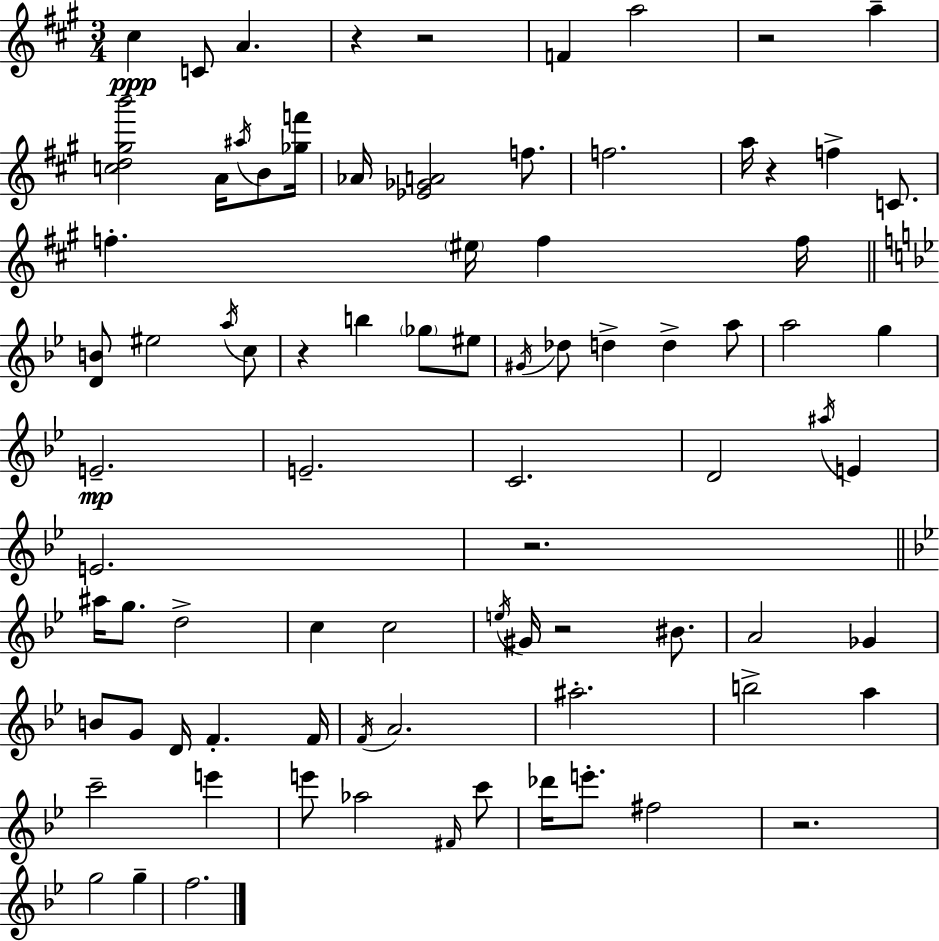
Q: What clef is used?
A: treble